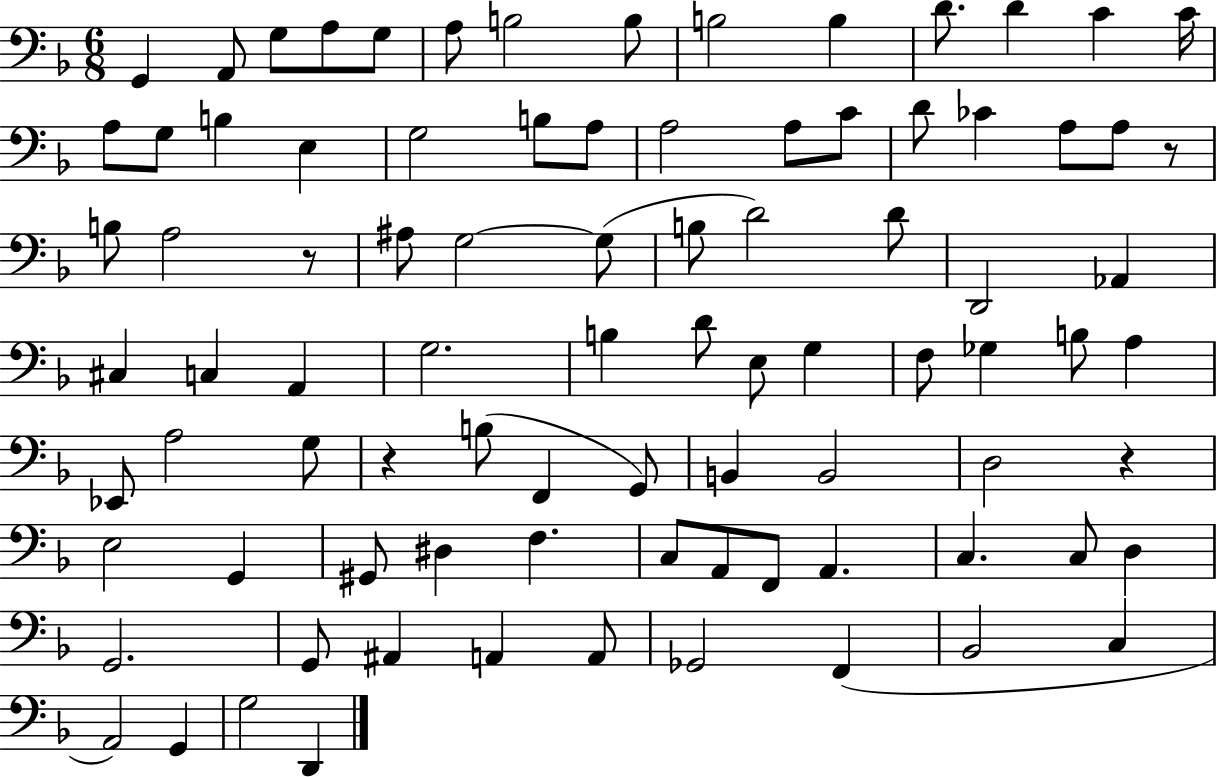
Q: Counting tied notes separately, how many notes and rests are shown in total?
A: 88